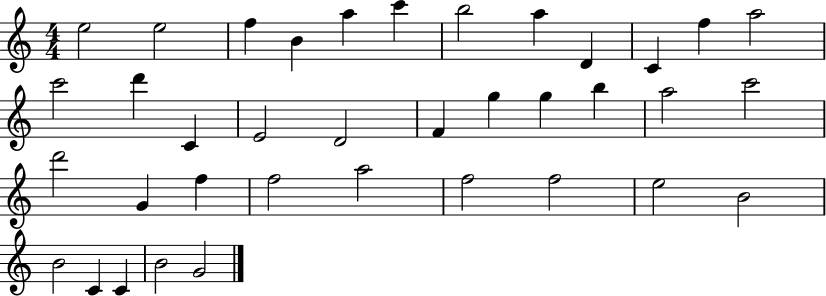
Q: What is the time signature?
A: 4/4